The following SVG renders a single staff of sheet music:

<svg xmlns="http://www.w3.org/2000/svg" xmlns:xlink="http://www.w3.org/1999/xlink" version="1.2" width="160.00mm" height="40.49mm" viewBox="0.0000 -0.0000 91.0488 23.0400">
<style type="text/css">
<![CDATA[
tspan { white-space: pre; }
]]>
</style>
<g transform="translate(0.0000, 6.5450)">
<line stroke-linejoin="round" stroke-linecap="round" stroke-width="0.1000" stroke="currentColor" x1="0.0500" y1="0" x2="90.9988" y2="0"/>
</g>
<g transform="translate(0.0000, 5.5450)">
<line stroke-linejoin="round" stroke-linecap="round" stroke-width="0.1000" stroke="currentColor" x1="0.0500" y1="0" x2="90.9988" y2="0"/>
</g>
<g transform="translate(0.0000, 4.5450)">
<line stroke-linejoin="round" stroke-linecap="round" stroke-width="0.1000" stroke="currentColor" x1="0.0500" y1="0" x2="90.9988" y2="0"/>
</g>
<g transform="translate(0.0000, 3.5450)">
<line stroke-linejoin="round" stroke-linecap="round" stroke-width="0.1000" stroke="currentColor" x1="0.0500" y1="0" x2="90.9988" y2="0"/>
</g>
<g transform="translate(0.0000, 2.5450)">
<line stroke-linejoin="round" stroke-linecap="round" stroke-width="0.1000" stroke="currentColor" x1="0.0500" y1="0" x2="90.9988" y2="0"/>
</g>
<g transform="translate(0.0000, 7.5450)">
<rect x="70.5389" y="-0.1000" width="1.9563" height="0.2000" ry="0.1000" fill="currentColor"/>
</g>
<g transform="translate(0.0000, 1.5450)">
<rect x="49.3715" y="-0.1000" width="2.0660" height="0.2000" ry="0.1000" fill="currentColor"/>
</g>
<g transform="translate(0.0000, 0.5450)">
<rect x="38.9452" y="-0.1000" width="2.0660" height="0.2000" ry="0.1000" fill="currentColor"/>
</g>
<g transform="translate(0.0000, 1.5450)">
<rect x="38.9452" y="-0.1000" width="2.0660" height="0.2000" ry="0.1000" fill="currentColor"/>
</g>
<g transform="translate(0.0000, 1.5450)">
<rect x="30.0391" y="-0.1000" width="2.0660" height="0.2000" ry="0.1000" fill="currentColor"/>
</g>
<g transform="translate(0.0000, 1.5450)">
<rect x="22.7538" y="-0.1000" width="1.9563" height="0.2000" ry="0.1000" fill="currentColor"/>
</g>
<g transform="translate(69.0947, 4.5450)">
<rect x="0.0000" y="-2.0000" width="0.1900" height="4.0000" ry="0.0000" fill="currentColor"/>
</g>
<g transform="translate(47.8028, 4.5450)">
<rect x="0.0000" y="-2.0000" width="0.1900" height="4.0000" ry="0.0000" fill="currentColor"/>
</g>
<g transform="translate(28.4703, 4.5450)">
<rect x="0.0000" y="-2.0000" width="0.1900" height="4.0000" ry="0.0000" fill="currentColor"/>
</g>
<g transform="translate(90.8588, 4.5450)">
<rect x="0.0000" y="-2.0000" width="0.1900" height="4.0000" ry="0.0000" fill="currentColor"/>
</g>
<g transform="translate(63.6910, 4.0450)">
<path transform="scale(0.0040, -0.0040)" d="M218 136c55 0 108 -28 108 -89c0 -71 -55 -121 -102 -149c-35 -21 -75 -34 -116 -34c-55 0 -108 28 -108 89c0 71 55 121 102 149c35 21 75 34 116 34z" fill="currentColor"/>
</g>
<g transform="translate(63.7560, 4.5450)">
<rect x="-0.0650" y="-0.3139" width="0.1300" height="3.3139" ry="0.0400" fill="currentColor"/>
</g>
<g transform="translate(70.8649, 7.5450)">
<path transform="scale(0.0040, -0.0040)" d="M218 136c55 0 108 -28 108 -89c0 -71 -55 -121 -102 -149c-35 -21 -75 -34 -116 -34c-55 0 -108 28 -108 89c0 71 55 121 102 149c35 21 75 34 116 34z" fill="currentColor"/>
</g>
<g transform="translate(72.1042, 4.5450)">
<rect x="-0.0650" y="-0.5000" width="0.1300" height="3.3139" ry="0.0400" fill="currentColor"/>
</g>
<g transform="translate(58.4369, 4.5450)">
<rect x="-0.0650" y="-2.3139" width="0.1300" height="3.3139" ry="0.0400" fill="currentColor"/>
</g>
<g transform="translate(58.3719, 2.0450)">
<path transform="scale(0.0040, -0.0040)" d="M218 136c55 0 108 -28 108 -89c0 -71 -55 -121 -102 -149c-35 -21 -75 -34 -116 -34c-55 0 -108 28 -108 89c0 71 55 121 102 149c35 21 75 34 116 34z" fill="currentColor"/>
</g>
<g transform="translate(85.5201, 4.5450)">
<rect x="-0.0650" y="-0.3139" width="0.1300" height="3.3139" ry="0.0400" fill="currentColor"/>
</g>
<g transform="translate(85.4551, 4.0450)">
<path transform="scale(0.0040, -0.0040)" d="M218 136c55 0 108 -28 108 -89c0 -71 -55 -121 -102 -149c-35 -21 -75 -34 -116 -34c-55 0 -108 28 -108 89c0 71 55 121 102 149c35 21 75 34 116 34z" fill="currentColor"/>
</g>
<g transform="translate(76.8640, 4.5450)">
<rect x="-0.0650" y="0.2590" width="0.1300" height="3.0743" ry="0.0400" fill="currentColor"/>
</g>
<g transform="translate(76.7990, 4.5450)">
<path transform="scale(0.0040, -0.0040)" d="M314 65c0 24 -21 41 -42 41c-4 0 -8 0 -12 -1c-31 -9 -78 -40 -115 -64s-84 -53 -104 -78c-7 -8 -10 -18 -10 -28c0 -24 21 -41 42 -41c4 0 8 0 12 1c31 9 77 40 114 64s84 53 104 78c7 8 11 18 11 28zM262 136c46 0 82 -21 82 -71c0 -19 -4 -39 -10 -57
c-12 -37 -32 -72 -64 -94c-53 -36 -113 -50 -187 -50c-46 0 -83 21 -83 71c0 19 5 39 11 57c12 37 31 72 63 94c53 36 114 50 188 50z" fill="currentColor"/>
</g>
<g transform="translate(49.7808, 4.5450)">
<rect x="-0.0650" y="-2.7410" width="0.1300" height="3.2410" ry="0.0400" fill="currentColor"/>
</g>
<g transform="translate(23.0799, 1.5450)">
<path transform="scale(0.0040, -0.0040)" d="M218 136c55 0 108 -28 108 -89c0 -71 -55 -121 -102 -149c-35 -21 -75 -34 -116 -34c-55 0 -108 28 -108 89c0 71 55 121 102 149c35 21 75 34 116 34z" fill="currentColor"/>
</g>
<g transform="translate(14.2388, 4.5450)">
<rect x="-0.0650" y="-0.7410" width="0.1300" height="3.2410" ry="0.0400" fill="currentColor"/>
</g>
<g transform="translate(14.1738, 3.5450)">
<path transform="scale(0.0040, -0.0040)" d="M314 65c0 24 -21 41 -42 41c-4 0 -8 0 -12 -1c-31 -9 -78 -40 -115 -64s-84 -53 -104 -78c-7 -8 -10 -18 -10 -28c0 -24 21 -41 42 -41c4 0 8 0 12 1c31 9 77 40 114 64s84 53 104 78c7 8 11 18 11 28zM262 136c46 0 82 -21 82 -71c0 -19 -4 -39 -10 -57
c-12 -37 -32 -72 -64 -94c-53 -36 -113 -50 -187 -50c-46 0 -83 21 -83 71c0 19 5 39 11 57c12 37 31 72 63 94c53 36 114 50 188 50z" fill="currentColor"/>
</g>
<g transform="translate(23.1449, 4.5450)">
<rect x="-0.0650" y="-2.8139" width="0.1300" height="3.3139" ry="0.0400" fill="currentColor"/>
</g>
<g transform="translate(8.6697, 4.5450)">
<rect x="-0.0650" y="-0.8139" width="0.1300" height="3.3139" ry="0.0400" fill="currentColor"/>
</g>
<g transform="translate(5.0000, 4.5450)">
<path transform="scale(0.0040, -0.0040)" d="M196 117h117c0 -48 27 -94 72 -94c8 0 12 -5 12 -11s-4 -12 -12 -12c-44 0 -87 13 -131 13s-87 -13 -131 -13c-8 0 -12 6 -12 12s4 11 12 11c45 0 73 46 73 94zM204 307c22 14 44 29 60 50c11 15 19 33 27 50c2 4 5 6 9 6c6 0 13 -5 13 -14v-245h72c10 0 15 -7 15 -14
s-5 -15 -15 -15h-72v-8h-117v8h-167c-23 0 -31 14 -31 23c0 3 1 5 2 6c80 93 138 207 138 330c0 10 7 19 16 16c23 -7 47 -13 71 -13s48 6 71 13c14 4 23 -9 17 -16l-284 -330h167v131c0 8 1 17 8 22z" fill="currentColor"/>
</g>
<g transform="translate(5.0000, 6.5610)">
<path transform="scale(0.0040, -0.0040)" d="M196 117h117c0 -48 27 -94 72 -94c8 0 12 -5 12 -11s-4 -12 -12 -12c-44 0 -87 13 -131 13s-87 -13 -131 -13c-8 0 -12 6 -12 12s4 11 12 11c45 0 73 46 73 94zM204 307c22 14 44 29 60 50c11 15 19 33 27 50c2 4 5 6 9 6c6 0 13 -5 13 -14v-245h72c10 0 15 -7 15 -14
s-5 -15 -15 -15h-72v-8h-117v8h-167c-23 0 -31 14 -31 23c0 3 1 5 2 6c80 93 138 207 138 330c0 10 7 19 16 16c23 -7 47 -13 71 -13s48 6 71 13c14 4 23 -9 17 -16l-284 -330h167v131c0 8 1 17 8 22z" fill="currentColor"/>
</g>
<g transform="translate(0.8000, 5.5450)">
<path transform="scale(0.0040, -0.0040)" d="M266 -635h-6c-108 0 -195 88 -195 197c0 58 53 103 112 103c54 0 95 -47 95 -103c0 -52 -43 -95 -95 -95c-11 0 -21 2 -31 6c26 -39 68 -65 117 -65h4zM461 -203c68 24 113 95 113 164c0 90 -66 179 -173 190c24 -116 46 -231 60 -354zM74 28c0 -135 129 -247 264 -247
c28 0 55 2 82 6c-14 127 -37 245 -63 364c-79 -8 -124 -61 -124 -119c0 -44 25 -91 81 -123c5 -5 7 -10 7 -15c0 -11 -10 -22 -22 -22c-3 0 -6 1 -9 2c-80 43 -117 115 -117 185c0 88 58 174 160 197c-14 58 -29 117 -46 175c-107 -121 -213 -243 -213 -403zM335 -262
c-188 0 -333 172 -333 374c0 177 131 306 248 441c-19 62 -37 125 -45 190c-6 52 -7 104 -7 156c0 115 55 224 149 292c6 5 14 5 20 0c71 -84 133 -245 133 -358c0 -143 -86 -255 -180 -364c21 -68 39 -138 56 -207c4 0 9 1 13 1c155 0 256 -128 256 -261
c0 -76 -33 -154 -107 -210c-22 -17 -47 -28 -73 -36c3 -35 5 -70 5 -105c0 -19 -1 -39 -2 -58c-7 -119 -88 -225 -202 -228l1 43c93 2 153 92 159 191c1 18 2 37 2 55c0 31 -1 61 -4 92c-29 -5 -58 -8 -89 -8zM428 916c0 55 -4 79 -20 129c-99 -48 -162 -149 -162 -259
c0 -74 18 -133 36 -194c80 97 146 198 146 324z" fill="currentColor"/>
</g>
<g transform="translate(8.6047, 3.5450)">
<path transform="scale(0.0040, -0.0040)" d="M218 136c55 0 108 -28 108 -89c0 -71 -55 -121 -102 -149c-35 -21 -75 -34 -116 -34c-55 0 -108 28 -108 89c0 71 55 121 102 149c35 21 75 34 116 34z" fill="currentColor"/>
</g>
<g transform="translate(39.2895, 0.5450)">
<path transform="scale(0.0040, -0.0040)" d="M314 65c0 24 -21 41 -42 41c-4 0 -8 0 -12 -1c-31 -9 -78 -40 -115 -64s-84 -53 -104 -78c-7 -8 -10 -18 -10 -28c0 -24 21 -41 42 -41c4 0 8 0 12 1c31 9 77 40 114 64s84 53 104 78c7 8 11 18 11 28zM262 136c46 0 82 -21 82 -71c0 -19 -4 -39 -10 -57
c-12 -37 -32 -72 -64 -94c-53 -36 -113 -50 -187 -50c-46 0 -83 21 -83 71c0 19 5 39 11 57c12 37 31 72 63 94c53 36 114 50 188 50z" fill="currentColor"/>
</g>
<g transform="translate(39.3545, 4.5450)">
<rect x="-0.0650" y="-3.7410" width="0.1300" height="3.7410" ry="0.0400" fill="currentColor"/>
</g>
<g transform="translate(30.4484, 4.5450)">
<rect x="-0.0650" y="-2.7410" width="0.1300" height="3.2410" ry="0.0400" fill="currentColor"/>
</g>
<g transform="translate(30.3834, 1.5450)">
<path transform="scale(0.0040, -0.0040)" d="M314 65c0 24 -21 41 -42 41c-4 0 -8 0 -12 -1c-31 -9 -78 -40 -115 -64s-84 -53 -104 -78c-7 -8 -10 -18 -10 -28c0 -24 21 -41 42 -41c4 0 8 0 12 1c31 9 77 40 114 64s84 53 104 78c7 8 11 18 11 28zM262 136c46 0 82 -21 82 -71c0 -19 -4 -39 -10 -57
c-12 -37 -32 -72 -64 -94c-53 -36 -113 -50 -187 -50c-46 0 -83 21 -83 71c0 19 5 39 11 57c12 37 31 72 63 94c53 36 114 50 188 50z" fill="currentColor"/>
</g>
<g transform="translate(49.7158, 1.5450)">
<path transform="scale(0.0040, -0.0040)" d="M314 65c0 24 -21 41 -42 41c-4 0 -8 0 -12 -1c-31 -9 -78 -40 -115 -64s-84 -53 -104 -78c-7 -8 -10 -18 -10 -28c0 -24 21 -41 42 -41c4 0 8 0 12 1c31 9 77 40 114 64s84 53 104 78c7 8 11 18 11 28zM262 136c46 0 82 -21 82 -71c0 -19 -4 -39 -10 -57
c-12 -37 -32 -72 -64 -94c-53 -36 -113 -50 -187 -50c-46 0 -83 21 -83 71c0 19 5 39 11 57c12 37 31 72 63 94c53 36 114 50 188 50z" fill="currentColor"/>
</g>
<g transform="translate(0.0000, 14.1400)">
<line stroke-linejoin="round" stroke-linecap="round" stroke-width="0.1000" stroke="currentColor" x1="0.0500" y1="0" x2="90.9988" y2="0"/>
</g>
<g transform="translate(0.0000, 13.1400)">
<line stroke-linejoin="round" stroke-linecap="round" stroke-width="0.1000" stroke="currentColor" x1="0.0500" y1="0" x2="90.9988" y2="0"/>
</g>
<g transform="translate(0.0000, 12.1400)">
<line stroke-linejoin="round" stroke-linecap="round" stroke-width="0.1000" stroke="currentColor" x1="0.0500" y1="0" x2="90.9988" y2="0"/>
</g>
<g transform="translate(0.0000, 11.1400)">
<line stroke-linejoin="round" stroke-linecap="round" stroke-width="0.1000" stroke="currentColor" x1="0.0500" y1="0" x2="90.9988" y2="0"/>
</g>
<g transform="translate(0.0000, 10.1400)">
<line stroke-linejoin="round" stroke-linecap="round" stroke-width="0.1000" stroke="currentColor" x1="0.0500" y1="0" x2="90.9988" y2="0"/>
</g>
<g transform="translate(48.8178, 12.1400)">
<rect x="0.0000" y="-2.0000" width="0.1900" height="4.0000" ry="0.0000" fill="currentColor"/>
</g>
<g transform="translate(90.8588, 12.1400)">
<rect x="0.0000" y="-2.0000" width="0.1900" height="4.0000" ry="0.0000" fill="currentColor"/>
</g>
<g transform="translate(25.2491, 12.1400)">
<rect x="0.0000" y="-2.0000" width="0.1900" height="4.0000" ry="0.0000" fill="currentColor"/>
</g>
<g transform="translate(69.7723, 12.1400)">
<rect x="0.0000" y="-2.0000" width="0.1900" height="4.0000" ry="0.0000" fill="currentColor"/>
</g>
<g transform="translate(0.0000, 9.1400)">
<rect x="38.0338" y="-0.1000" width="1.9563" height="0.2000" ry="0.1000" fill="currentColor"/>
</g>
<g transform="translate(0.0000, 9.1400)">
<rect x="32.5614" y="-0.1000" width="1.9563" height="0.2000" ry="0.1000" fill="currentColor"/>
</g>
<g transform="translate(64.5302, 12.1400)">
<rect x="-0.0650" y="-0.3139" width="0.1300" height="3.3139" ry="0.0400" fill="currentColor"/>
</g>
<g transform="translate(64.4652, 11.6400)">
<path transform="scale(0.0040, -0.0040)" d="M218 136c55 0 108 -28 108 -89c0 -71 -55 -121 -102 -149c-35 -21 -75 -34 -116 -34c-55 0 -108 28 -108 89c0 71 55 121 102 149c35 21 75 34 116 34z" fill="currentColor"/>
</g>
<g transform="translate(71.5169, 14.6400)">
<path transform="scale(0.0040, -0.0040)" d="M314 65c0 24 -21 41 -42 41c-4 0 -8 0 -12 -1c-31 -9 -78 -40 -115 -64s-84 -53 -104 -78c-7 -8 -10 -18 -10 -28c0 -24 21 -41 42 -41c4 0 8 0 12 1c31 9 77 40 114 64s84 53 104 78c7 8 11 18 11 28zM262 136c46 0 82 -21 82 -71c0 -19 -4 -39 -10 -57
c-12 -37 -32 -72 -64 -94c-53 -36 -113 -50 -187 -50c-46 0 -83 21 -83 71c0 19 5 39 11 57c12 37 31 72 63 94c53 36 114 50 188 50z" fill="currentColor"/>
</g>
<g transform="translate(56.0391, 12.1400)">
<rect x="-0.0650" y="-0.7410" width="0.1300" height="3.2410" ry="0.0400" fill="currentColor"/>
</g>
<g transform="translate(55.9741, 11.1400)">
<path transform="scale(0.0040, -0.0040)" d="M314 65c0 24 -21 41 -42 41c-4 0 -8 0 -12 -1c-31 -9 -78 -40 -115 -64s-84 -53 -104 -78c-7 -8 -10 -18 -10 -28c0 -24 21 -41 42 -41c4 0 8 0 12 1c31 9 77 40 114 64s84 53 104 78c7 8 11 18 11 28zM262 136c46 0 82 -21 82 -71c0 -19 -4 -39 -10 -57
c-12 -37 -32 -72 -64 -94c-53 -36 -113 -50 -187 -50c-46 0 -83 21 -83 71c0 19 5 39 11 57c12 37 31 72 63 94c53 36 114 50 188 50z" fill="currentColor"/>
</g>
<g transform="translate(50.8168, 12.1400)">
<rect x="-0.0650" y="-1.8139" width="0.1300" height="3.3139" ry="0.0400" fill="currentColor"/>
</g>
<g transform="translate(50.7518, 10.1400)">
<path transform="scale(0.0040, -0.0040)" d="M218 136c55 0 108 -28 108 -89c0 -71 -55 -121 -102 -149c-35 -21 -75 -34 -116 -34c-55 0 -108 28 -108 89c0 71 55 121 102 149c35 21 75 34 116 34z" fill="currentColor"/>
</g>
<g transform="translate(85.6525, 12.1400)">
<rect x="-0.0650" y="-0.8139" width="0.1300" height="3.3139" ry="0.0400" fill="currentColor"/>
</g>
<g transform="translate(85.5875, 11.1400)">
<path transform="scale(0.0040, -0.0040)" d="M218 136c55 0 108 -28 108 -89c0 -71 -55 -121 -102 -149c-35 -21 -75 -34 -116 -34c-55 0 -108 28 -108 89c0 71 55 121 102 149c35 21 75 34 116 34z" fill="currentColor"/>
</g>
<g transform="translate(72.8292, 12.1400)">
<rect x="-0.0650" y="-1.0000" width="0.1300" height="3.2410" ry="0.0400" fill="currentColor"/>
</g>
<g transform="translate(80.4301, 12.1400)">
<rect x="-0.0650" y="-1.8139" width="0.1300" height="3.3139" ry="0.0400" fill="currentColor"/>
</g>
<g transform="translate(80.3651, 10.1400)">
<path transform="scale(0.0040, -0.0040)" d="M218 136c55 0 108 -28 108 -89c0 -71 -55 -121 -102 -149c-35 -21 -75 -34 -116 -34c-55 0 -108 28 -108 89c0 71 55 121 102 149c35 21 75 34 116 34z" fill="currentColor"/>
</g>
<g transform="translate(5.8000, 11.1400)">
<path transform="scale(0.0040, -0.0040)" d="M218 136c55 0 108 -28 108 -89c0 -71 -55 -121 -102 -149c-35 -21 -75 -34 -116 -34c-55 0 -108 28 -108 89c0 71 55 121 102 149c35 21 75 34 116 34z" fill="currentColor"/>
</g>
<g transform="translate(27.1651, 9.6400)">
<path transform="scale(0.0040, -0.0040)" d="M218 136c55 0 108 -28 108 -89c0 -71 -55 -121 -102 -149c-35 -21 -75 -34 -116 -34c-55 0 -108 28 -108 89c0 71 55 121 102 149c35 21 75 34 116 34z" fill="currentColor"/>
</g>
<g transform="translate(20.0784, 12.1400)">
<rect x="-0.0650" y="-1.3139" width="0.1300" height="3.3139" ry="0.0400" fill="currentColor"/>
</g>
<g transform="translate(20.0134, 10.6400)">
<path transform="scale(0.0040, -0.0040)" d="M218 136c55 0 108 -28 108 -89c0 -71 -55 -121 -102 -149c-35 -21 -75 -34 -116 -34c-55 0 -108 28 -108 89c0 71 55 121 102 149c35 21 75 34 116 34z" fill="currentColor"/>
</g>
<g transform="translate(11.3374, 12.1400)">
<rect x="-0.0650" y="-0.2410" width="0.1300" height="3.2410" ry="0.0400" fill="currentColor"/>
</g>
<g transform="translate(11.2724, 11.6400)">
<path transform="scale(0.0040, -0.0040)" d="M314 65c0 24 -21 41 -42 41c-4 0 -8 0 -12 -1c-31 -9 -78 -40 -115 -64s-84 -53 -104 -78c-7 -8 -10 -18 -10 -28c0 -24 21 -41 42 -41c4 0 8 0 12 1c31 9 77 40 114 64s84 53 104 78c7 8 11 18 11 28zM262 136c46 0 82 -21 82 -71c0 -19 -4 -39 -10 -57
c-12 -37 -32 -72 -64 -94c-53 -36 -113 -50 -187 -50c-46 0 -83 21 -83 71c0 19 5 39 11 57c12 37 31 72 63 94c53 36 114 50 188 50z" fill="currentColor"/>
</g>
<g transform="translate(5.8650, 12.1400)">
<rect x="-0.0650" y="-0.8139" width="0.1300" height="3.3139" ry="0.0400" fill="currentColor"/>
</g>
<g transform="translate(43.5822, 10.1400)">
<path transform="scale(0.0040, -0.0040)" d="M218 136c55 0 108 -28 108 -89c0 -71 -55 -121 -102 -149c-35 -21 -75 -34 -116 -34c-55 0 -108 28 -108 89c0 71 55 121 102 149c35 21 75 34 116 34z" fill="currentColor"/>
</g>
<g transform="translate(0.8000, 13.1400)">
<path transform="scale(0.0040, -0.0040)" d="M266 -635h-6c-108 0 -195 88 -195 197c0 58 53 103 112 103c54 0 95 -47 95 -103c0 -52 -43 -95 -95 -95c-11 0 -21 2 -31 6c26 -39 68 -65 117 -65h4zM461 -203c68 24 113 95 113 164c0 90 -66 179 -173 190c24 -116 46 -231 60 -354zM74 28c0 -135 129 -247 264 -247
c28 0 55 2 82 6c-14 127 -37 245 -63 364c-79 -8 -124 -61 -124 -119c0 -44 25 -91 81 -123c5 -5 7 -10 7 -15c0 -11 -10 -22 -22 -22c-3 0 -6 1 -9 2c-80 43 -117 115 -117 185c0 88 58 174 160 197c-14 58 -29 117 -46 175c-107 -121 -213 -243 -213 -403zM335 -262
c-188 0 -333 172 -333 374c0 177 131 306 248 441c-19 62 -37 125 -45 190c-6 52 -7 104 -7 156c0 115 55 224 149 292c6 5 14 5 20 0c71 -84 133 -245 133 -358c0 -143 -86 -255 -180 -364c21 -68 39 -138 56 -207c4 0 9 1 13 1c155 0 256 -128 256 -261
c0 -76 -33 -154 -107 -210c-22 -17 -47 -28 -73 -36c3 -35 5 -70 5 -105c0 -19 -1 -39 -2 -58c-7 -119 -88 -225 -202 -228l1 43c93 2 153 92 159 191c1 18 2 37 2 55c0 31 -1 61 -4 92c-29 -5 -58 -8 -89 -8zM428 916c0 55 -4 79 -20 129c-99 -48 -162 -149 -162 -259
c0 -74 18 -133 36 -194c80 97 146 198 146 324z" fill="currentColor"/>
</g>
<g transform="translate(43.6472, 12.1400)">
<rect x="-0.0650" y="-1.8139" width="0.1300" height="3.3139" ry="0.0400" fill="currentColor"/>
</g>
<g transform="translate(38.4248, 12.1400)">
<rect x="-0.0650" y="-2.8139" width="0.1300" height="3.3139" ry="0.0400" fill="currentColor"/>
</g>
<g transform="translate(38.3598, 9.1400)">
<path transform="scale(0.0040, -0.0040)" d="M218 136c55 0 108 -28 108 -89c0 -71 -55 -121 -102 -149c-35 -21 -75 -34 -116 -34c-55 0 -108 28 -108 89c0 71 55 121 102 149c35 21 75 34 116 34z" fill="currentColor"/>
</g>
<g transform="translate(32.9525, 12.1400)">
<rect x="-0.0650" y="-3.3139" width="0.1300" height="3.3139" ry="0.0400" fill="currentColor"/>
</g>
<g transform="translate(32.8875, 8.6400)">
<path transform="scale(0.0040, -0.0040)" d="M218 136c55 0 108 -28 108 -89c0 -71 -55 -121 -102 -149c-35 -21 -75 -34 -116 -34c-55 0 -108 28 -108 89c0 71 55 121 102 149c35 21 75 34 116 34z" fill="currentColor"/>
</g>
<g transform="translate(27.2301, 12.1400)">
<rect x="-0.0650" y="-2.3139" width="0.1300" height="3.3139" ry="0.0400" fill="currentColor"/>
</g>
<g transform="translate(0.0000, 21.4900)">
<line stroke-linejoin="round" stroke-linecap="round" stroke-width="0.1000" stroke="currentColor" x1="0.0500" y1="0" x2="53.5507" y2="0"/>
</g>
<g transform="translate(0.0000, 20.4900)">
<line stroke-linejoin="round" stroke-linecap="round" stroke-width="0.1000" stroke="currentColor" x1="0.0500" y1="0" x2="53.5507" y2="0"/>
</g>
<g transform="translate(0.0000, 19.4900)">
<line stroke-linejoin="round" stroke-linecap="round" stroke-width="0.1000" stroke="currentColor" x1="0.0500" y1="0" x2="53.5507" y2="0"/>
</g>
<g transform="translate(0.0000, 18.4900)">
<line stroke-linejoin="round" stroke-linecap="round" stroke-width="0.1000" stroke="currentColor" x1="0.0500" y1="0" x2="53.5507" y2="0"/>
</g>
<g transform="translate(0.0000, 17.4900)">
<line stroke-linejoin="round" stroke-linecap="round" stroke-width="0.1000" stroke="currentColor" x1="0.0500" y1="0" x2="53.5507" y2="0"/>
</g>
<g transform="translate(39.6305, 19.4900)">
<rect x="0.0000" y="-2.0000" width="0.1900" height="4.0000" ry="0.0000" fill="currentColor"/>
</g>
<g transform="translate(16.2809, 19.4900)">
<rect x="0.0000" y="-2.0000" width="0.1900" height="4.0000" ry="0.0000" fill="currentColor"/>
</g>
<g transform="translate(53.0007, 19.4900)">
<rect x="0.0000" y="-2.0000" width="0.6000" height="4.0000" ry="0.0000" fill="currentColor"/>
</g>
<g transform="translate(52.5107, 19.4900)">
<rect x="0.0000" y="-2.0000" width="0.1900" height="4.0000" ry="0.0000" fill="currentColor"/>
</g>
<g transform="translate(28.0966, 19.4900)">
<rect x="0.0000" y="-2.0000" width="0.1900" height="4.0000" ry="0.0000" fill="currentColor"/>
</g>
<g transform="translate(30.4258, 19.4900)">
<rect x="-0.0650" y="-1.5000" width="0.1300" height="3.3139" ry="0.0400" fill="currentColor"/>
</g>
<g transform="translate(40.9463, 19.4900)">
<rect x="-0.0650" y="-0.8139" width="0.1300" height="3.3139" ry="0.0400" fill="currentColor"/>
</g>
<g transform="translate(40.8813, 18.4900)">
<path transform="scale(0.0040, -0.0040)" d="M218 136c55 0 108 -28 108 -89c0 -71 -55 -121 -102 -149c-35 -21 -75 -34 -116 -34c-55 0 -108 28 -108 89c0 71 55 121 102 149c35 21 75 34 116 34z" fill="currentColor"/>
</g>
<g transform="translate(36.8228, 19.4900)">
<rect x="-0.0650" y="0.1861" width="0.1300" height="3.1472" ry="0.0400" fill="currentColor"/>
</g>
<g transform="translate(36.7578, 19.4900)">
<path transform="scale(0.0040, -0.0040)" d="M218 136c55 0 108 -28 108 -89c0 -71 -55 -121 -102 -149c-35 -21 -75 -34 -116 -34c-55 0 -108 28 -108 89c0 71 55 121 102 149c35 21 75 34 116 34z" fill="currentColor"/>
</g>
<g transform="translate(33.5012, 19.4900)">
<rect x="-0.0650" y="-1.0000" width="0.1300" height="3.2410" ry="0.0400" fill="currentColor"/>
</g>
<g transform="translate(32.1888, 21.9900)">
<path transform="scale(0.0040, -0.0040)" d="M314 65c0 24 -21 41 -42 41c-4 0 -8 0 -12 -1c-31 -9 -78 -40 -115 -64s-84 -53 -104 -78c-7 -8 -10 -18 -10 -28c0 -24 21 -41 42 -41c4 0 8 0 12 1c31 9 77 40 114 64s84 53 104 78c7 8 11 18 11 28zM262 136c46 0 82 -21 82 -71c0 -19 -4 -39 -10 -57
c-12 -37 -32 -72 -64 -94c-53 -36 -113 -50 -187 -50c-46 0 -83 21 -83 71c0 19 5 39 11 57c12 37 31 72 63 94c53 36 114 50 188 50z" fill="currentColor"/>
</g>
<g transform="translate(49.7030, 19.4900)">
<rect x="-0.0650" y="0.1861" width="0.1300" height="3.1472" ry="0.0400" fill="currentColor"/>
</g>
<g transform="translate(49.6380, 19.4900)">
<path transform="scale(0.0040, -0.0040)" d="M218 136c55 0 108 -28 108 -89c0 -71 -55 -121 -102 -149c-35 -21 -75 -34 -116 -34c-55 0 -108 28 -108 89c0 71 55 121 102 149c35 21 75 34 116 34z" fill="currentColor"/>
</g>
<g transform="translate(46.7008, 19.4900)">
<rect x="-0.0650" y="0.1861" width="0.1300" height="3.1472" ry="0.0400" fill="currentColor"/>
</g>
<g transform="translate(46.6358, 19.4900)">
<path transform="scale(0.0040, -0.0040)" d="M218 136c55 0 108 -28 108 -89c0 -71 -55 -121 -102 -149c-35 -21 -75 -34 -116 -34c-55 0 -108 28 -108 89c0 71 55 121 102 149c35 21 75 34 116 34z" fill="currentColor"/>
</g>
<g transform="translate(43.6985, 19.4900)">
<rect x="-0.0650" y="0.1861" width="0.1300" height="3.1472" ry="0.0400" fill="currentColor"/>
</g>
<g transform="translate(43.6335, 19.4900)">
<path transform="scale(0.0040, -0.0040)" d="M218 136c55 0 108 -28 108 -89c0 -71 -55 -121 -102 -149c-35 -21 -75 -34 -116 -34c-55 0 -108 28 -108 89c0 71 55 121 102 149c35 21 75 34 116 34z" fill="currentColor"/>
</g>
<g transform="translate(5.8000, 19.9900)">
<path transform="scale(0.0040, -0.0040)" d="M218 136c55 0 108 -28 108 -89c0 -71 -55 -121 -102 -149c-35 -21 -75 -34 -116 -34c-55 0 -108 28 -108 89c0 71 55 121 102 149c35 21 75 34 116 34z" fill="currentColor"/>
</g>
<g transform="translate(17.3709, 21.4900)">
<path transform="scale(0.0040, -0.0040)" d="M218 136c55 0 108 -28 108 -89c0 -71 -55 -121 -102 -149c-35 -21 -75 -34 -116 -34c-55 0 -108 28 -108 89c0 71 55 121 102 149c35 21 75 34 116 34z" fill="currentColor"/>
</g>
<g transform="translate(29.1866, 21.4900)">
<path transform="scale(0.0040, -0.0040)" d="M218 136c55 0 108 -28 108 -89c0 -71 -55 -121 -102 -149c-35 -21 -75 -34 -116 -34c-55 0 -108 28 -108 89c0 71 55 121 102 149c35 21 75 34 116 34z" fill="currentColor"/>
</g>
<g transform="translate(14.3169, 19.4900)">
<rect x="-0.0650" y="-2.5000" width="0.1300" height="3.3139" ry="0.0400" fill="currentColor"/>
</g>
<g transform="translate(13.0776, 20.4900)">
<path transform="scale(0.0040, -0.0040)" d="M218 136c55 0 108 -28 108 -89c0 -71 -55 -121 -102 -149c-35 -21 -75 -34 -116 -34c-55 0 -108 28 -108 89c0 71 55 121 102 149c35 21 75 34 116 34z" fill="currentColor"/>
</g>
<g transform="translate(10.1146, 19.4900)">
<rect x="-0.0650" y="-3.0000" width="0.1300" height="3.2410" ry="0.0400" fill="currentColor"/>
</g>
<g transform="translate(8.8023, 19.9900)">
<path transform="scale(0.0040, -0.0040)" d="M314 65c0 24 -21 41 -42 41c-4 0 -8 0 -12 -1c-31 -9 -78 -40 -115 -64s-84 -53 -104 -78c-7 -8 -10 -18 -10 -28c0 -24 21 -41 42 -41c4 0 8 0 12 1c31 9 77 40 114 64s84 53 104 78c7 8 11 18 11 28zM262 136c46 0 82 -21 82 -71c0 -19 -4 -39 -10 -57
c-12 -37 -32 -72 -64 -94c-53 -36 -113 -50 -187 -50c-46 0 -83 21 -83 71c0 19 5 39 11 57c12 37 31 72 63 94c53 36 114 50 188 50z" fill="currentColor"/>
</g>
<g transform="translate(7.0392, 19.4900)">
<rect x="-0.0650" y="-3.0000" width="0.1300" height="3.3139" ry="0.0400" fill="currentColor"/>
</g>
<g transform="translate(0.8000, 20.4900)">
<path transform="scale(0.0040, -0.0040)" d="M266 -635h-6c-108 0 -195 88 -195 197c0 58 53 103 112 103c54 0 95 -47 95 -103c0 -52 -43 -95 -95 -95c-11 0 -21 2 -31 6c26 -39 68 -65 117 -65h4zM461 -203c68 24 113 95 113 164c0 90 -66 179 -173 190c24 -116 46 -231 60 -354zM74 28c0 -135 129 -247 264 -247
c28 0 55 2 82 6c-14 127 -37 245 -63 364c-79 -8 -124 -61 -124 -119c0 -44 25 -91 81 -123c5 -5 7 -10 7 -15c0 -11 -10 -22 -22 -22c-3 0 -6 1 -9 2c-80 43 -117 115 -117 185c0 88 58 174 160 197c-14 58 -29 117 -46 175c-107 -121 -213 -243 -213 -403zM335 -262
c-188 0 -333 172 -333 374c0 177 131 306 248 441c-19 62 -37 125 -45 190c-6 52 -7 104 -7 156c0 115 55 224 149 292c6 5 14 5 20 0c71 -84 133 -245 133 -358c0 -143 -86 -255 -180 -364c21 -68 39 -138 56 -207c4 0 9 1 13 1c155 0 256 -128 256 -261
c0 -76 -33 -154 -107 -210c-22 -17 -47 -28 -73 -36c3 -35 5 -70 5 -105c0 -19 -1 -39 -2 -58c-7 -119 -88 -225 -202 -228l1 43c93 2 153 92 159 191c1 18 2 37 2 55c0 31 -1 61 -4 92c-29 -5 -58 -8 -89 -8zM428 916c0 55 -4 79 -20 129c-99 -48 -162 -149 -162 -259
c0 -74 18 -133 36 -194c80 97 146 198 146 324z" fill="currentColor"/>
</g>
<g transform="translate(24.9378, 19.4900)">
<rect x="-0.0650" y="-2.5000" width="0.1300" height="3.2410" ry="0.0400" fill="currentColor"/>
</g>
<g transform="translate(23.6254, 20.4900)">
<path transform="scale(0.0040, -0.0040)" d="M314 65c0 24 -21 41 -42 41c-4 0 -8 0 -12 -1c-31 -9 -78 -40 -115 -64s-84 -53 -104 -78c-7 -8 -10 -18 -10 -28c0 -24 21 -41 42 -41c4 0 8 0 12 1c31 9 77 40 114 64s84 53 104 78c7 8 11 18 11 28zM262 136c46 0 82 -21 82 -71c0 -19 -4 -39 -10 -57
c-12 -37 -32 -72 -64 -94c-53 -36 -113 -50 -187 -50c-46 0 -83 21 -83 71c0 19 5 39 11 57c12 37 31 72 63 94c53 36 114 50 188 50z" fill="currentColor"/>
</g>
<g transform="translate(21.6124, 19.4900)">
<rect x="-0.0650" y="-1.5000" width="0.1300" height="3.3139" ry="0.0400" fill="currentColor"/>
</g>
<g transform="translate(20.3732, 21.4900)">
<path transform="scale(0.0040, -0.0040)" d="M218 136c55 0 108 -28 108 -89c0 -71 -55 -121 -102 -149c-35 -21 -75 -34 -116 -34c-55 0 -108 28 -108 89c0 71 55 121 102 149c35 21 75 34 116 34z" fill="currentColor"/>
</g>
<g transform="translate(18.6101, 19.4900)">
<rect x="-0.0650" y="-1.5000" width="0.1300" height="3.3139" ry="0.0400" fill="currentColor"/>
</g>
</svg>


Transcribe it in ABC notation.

X:1
T:
M:4/4
L:1/8
K:C
d2 d4 a2 | a4 c'4 | a4 g2 c2 | C2 B4 c2 |
d2 c4 e2 | g2 b2 a2 f2 | f2 d4 c2 | D4 f2 d2 |
A2 A4 G2 | E2 E2 G4 | E2 D4 B2 | d2 B2 B2 B2 |]